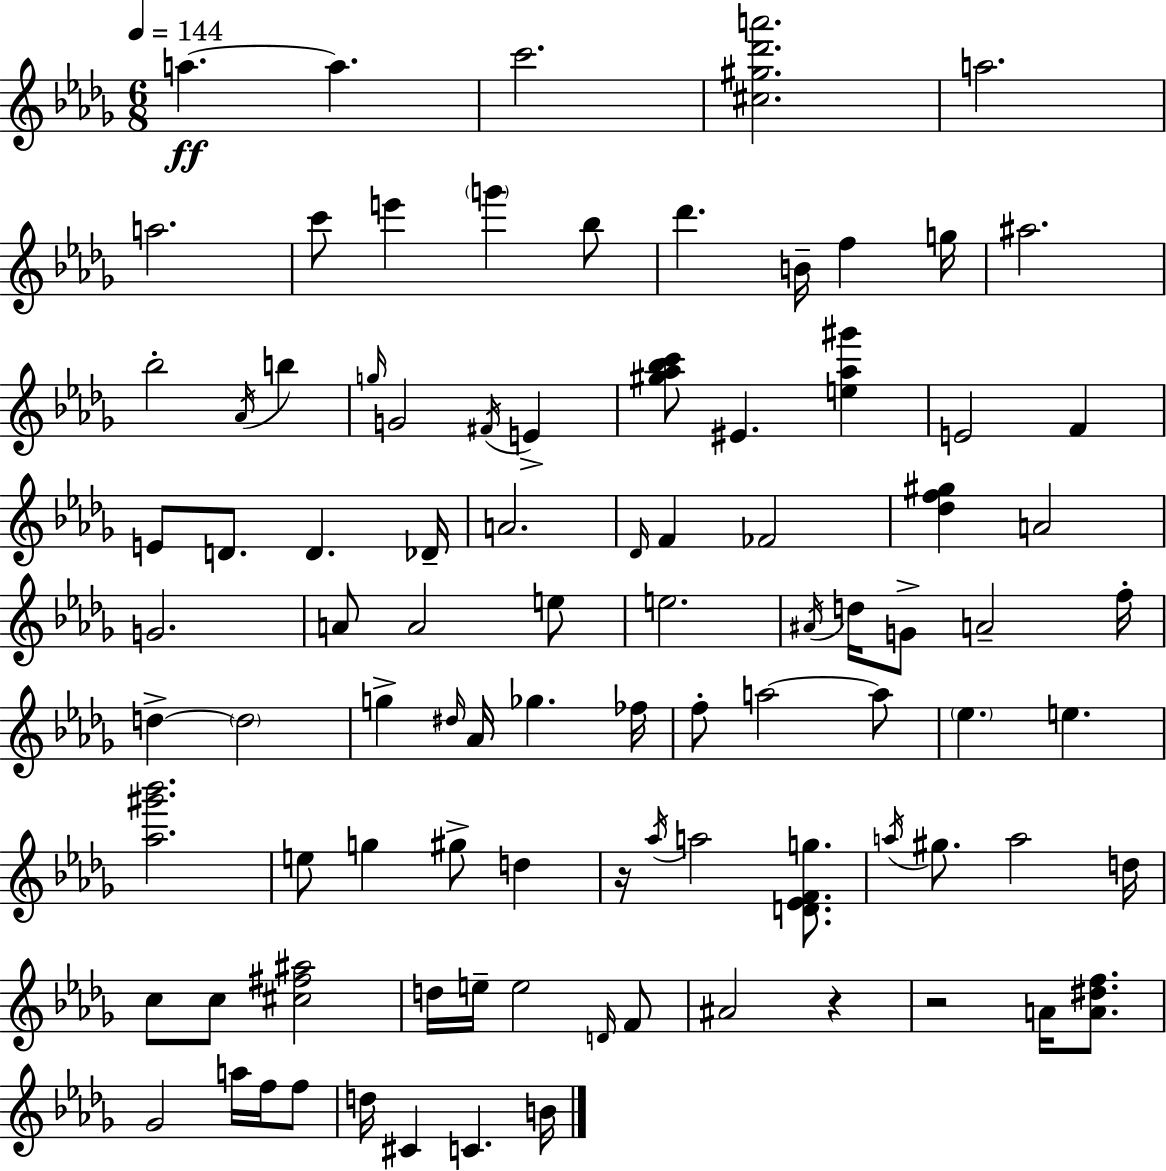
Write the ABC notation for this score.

X:1
T:
M:6/8
L:1/8
Q:1/4=144
K:Bbm
!ff!=a3- =a3 | c'6 | [^c^gd'=a']6 | =a6 |
=a6 | c' =e'2 =g'2 b | d'3 !tenuto!=B/2 f2 =g/2 | ^a6 |
.b4 {/A/2} =b2 | {=g/2} =G4 {/^F/2} !accent!=E2 | [^gabc'] ^E3 [=ea^g']2 | =E4 F2 |
=E =D3/2 =D3 !tenuto!_D/2 | =A6 | {D/2} F2 _F4 | [df^g]2 =A4 |
=G6 | =A =A4 =e | =e6 | {/^A/2} =d/2 !accent!=G !tenuto!=A4 .f/2 |
!accent!=d2- =d4 | !accent!=g2 {^d/2} A/2 _g3 _f/2 | .f =a4- =a | e3 =e3 |
[a^g'b']6 | =e =g2 !accent!^g =d2 | z/2 {/a/2} =a4 [=DEF=g]3/2 | {/=a/2} ^g3/2 =a4 =d/2 |
c c [^c^f^a]4 | =d/2 !tenuto!=e/2 =e4 {=D/2} F | ^A4 z2 | z4 =A/2 [=A^df]3/2 |
G4 =a/2 f/2 f | =d/2 ^C2 =C3 =B/2 |]